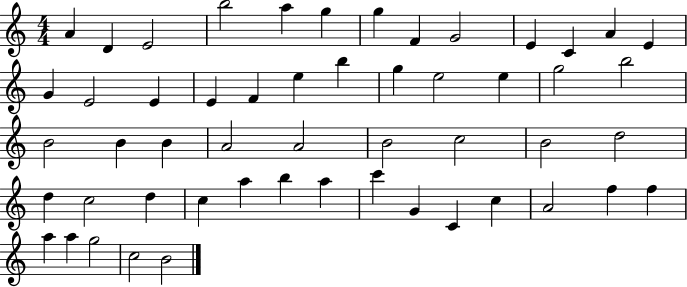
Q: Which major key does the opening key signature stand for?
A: C major